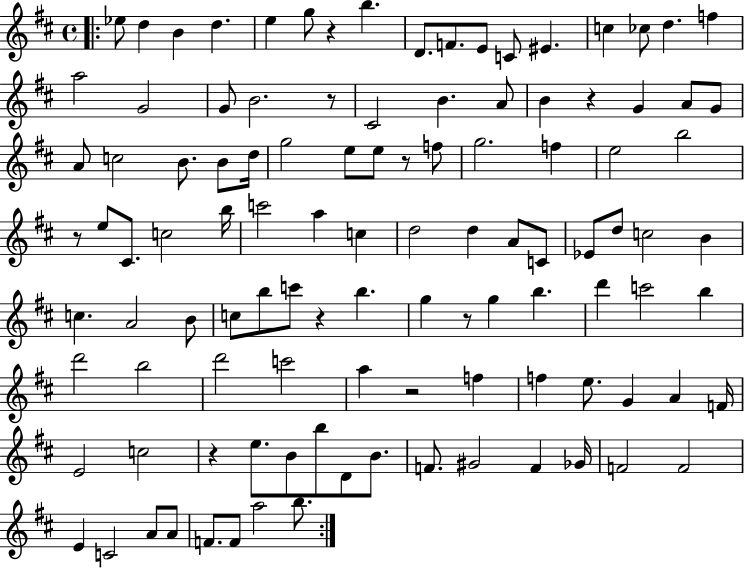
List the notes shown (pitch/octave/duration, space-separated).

Eb5/e D5/q B4/q D5/q. E5/q G5/e R/q B5/q. D4/e. F4/e. E4/e C4/e E#4/q. C5/q Cb5/e D5/q. F5/q A5/h G4/h G4/e B4/h. R/e C#4/h B4/q. A4/e B4/q R/q G4/q A4/e G4/e A4/e C5/h B4/e. B4/e D5/s G5/h E5/e E5/e R/e F5/e G5/h. F5/q E5/h B5/h R/e E5/e C#4/e. C5/h B5/s C6/h A5/q C5/q D5/h D5/q A4/e C4/e Eb4/e D5/e C5/h B4/q C5/q. A4/h B4/e C5/e B5/e C6/e R/q B5/q. G5/q R/e G5/q B5/q. D6/q C6/h B5/q D6/h B5/h D6/h C6/h A5/q R/h F5/q F5/q E5/e. G4/q A4/q F4/s E4/h C5/h R/q E5/e. B4/e B5/e D4/e B4/e. F4/e. G#4/h F4/q Gb4/s F4/h F4/h E4/q C4/h A4/e A4/e F4/e. F4/e A5/h B5/e.